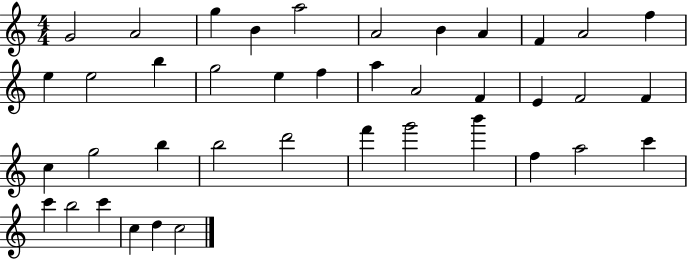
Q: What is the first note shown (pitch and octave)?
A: G4